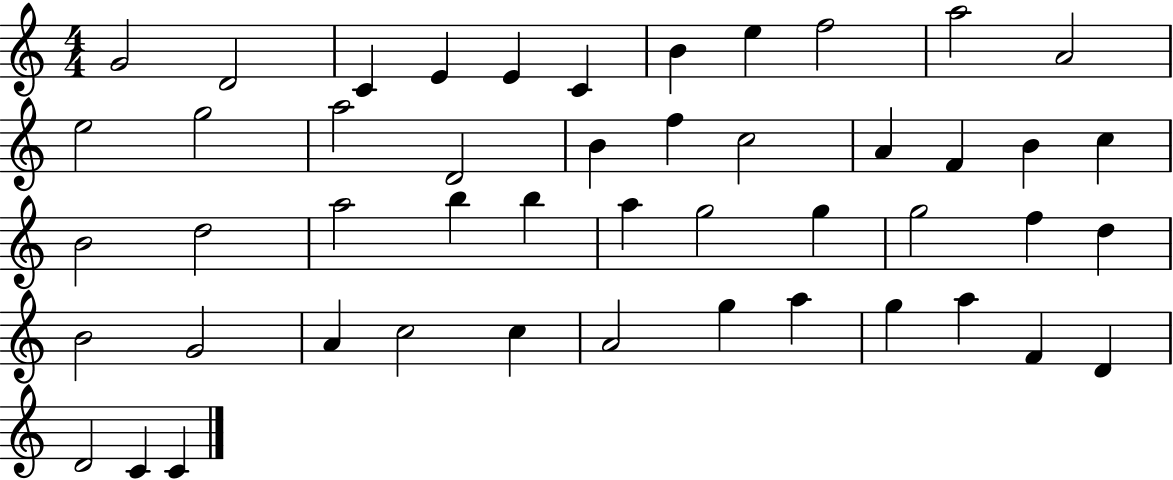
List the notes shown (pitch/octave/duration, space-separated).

G4/h D4/h C4/q E4/q E4/q C4/q B4/q E5/q F5/h A5/h A4/h E5/h G5/h A5/h D4/h B4/q F5/q C5/h A4/q F4/q B4/q C5/q B4/h D5/h A5/h B5/q B5/q A5/q G5/h G5/q G5/h F5/q D5/q B4/h G4/h A4/q C5/h C5/q A4/h G5/q A5/q G5/q A5/q F4/q D4/q D4/h C4/q C4/q